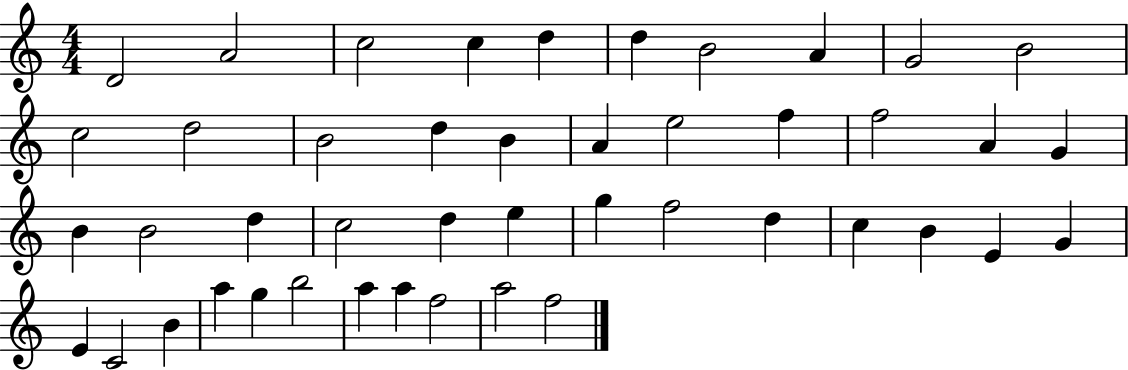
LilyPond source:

{
  \clef treble
  \numericTimeSignature
  \time 4/4
  \key c \major
  d'2 a'2 | c''2 c''4 d''4 | d''4 b'2 a'4 | g'2 b'2 | \break c''2 d''2 | b'2 d''4 b'4 | a'4 e''2 f''4 | f''2 a'4 g'4 | \break b'4 b'2 d''4 | c''2 d''4 e''4 | g''4 f''2 d''4 | c''4 b'4 e'4 g'4 | \break e'4 c'2 b'4 | a''4 g''4 b''2 | a''4 a''4 f''2 | a''2 f''2 | \break \bar "|."
}